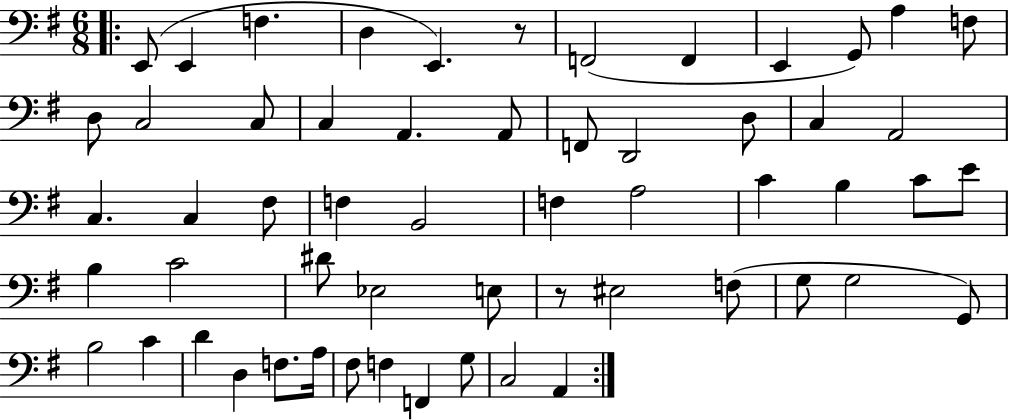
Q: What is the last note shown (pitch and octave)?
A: A2